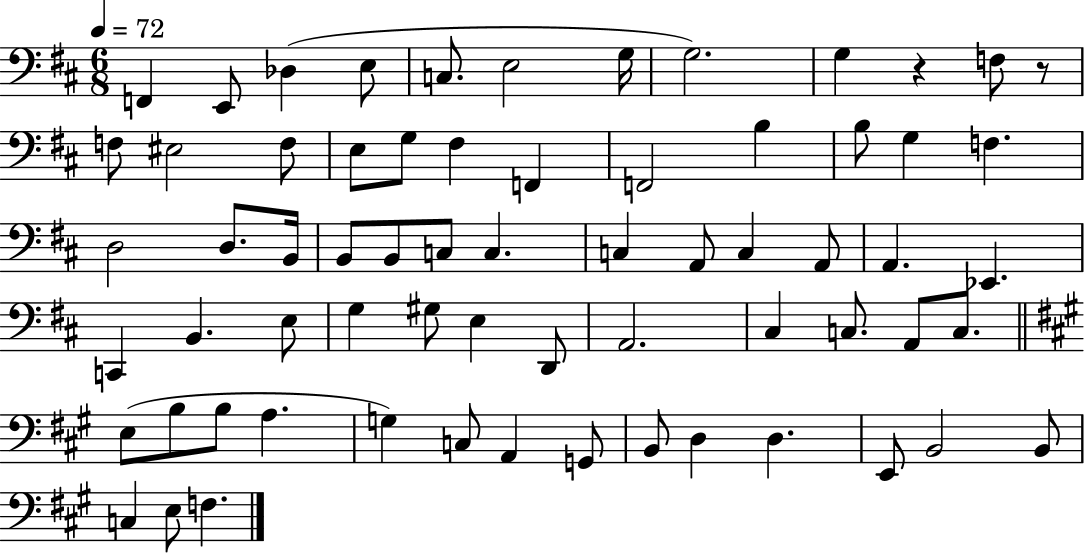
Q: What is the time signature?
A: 6/8